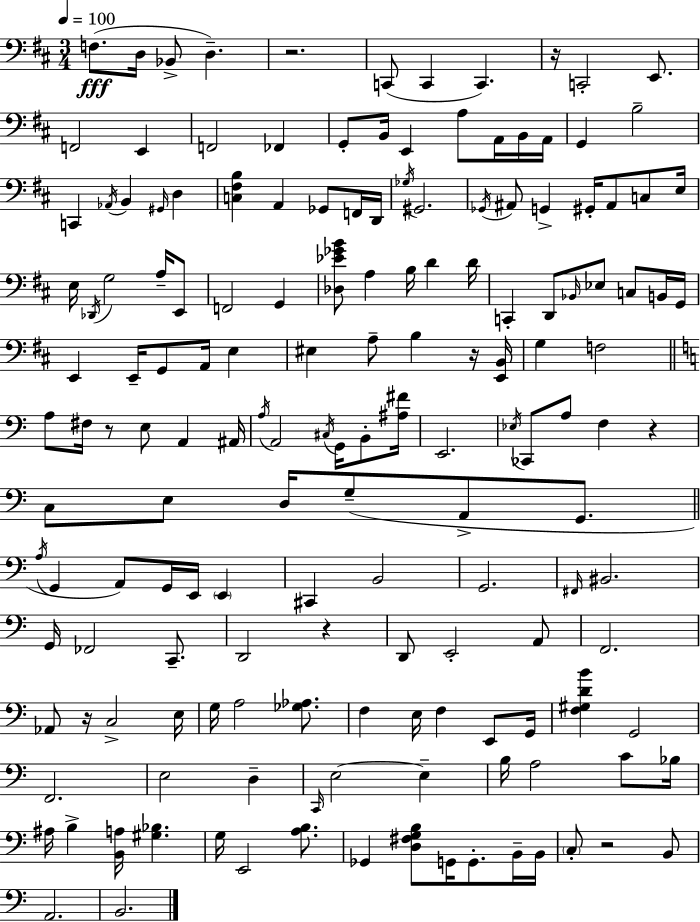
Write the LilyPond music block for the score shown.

{
  \clef bass
  \numericTimeSignature
  \time 3/4
  \key d \major
  \tempo 4 = 100
  f8.(\fff d16 bes,8-> d4.--) | r2. | c,8( c,4 c,4.) | r16 c,2-. e,8. | \break f,2 e,4 | f,2 fes,4 | g,8-. b,16 e,4 a8 a,16 b,16 a,16 | g,4 b2-- | \break c,4 \acciaccatura { aes,16 } b,4 \grace { gis,16 } d4 | <c fis b>4 a,4 ges,8 f,16 d,16 | \acciaccatura { ges16 } gis,2. | \acciaccatura { ges,16 } ais,8 g,4-> gis,16-. ais,8 c8 e16 | \break e16 \acciaccatura { des,16 } g2 a16-- e,8 | f,2 g,4 | <des ees' ges' b'>8 a4 b16 d'4 d'16 | c,4-. d,8 \grace { bes,16 } ees8 c8 b,16 g,16 | \break e,4 e,16-- g,8 a,16 e4 | eis4 a8-- b4 r16 <e, b,>16 | g4 f2 | \bar "||" \break \key c \major a8 fis16 r8 e8 a,4 ais,16 | \acciaccatura { a16 } a,2 \acciaccatura { cis16 } g,16 b,8-. <ais fis'>16 | e,2. | \acciaccatura { ees16 } ces,8 a8 f4 r4 | \break c8 e8 d16 g8--( a,8-> g,8. | \bar "||" \break \key c \major \acciaccatura { a16 } g,4 a,8) g,16 e,16 \parenthesize e,4 | cis,4 b,2 | g,2. | \grace { fis,16 } bis,2. | \break g,16 fes,2 c,8.-- | d,2 r4 | d,8 e,2-. a,8 | f,2. | \break aes,8 r16 c2-> e16 | g16 a2 <ges aes>8. | f4 e16 f4 e,8 g,16 | <f gis d' b'>4 g,2 | \break f,2. | e2 d4-- | \grace { c,16 } e2~ e4-- | b16 a2 c'8 bes16 | \break ais16 b4-> <b, a>16 <gis bes>4. | g16 e,2 <a b>8. | ges,4 <d fis g b>8 g,16 g,8.-. b,16-- b,16 | \parenthesize c8-. r2 b,8 | \break a,2. | b,2. | \bar "|."
}